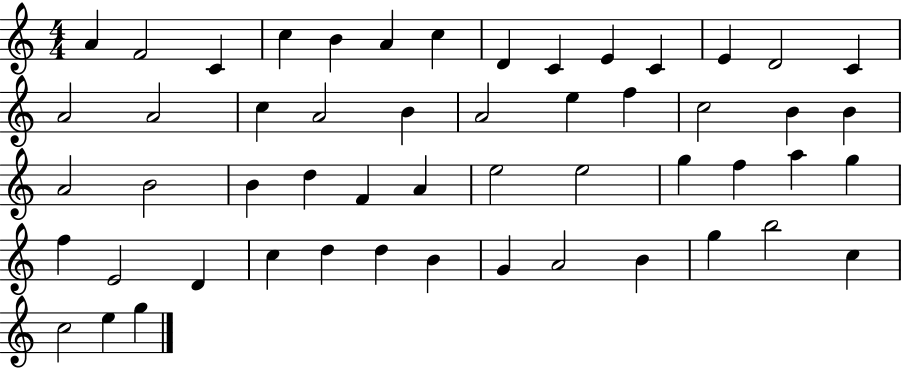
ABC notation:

X:1
T:
M:4/4
L:1/8
K:C
A2 F4 C2 | c2 B2 A2 c2 | D2 C2 E2 C2 | E2 D4 C2 |
A4 A4 | c2 A4 B2 | A4 e2 f2 | c4 B2 B2 |
A4 B4 | B2 d2 F2 A2 | e4 e4 | g2 f2 a2 g2 |
f2 E4 D2 | c2 d2 d2 B2 | G2 A4 B2 | g2 b4 c2 |
c4 e2 g2 |]